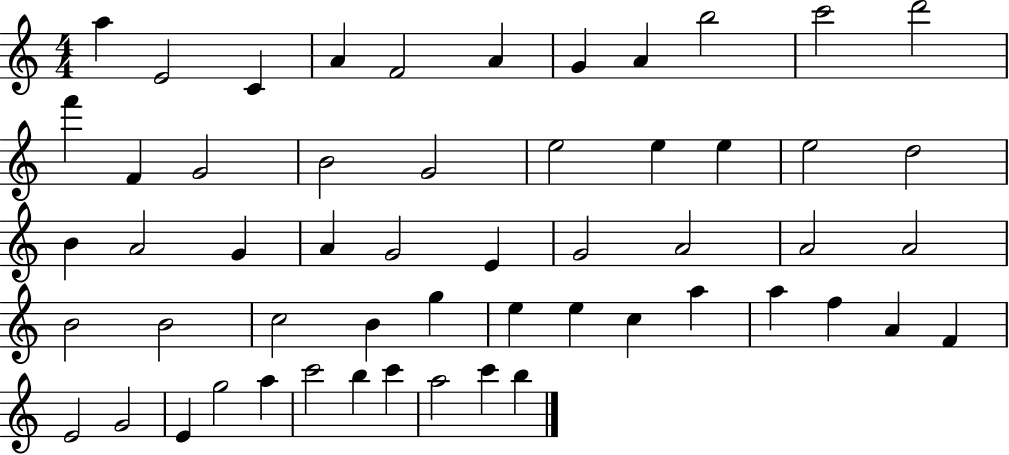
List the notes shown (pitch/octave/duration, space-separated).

A5/q E4/h C4/q A4/q F4/h A4/q G4/q A4/q B5/h C6/h D6/h F6/q F4/q G4/h B4/h G4/h E5/h E5/q E5/q E5/h D5/h B4/q A4/h G4/q A4/q G4/h E4/q G4/h A4/h A4/h A4/h B4/h B4/h C5/h B4/q G5/q E5/q E5/q C5/q A5/q A5/q F5/q A4/q F4/q E4/h G4/h E4/q G5/h A5/q C6/h B5/q C6/q A5/h C6/q B5/q